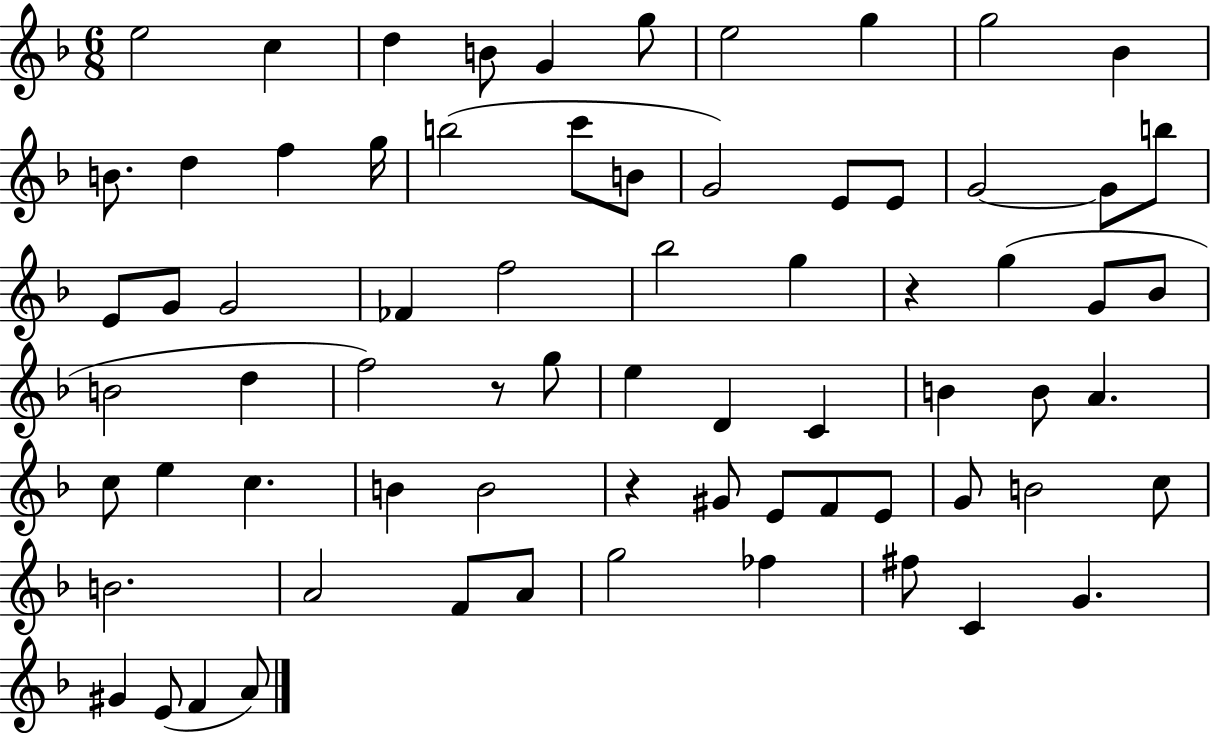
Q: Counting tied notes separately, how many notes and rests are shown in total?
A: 71